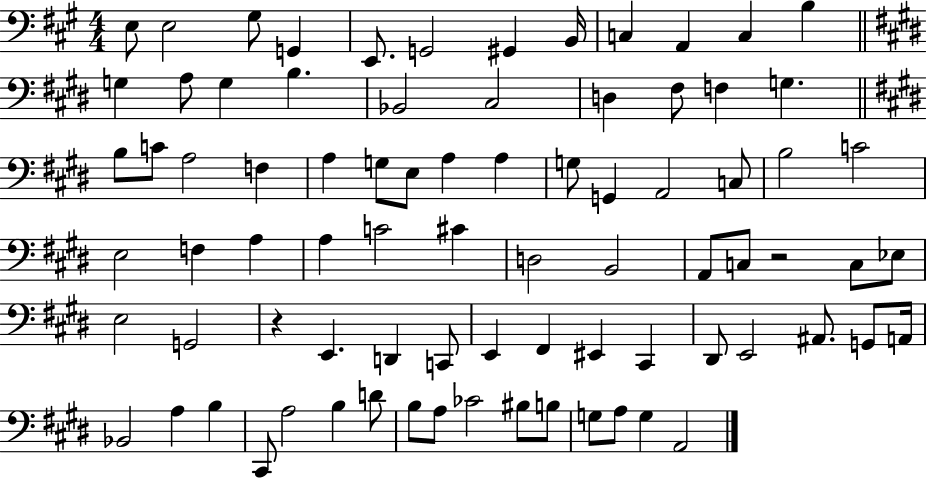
E3/e E3/h G#3/e G2/q E2/e. G2/h G#2/q B2/s C3/q A2/q C3/q B3/q G3/q A3/e G3/q B3/q. Bb2/h C#3/h D3/q F#3/e F3/q G3/q. B3/e C4/e A3/h F3/q A3/q G3/e E3/e A3/q A3/q G3/e G2/q A2/h C3/e B3/h C4/h E3/h F3/q A3/q A3/q C4/h C#4/q D3/h B2/h A2/e C3/e R/h C3/e Eb3/e E3/h G2/h R/q E2/q. D2/q C2/e E2/q F#2/q E#2/q C#2/q D#2/e E2/h A#2/e. G2/e A2/s Bb2/h A3/q B3/q C#2/e A3/h B3/q D4/e B3/e A3/e Cb4/h B#3/e B3/e G3/e A3/e G3/q A2/h